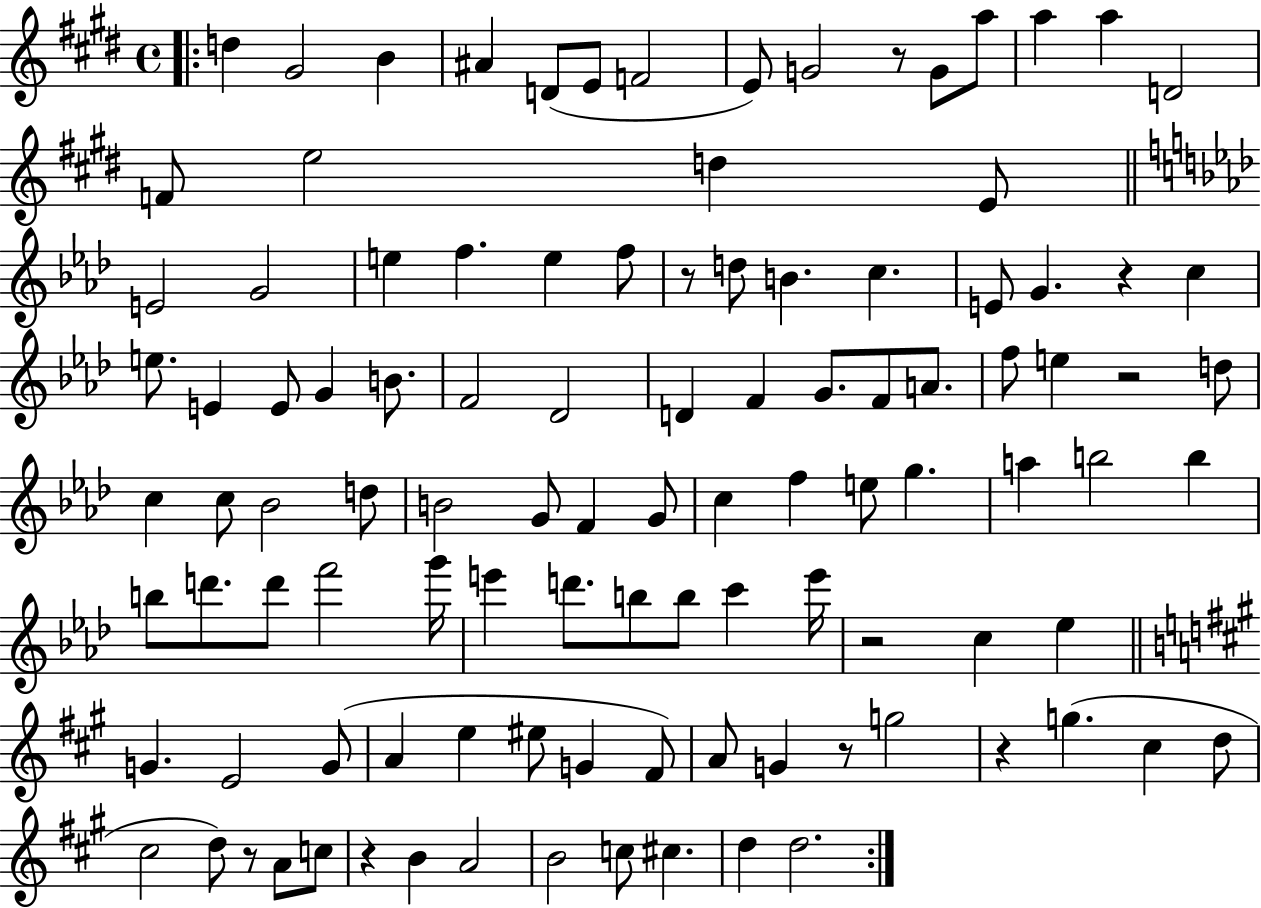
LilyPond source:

{
  \clef treble
  \time 4/4
  \defaultTimeSignature
  \key e \major
  \repeat volta 2 { \bar ".|:" d''4 gis'2 b'4 | ais'4 d'8( e'8 f'2 | e'8) g'2 r8 g'8 a''8 | a''4 a''4 d'2 | \break f'8 e''2 d''4 e'8 | \bar "||" \break \key f \minor e'2 g'2 | e''4 f''4. e''4 f''8 | r8 d''8 b'4. c''4. | e'8 g'4. r4 c''4 | \break e''8. e'4 e'8 g'4 b'8. | f'2 des'2 | d'4 f'4 g'8. f'8 a'8. | f''8 e''4 r2 d''8 | \break c''4 c''8 bes'2 d''8 | b'2 g'8 f'4 g'8 | c''4 f''4 e''8 g''4. | a''4 b''2 b''4 | \break b''8 d'''8. d'''8 f'''2 g'''16 | e'''4 d'''8. b''8 b''8 c'''4 e'''16 | r2 c''4 ees''4 | \bar "||" \break \key a \major g'4. e'2 g'8( | a'4 e''4 eis''8 g'4 fis'8) | a'8 g'4 r8 g''2 | r4 g''4.( cis''4 d''8 | \break cis''2 d''8) r8 a'8 c''8 | r4 b'4 a'2 | b'2 c''8 cis''4. | d''4 d''2. | \break }
}